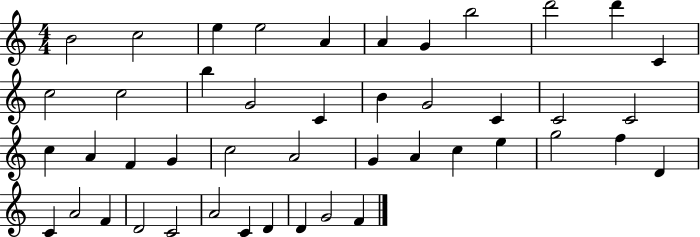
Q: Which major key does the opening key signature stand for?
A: C major